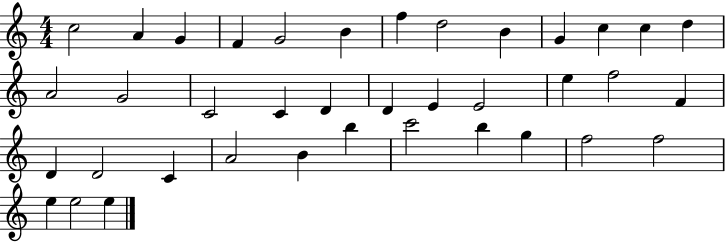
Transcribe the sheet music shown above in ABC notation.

X:1
T:
M:4/4
L:1/8
K:C
c4 A2 G2 | F2 G4 B2 | f2 d4 B2 | G2 c2 c2 d2 |
A4 G4 | C4 C2 D2 | D2 E2 E4 | e2 f4 F2 |
D2 D4 C2 | A4 B2 b2 | c'4 b2 g2 | f4 f4 |
e2 e4 e2 |]